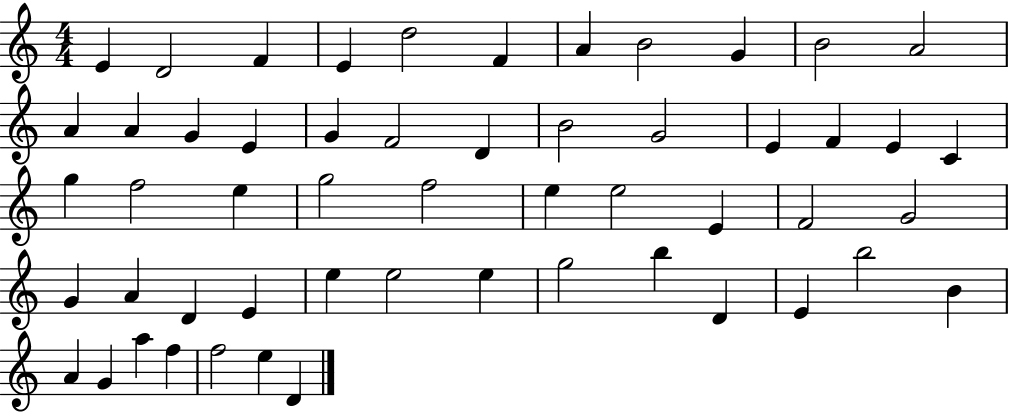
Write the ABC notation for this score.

X:1
T:
M:4/4
L:1/8
K:C
E2 D4 F2 | E2 d4 F2 | A2 B4 G2 | B4 A4 |
A2 A2 G2 E2 | G2 F4 D2 | B4 G4 | E2 F2 E2 C2 |
g2 f4 e2 | g4 f4 | e2 e4 E2 | F4 G4 |
G2 A2 D2 E2 | e2 e4 e2 | g4 b2 D2 | E2 b4 B2 |
A2 G2 a2 f2 | f4 e2 D2 |]